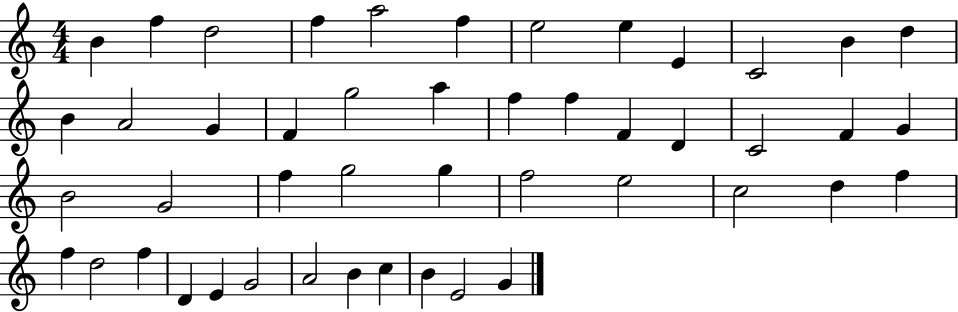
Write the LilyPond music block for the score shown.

{
  \clef treble
  \numericTimeSignature
  \time 4/4
  \key c \major
  b'4 f''4 d''2 | f''4 a''2 f''4 | e''2 e''4 e'4 | c'2 b'4 d''4 | \break b'4 a'2 g'4 | f'4 g''2 a''4 | f''4 f''4 f'4 d'4 | c'2 f'4 g'4 | \break b'2 g'2 | f''4 g''2 g''4 | f''2 e''2 | c''2 d''4 f''4 | \break f''4 d''2 f''4 | d'4 e'4 g'2 | a'2 b'4 c''4 | b'4 e'2 g'4 | \break \bar "|."
}